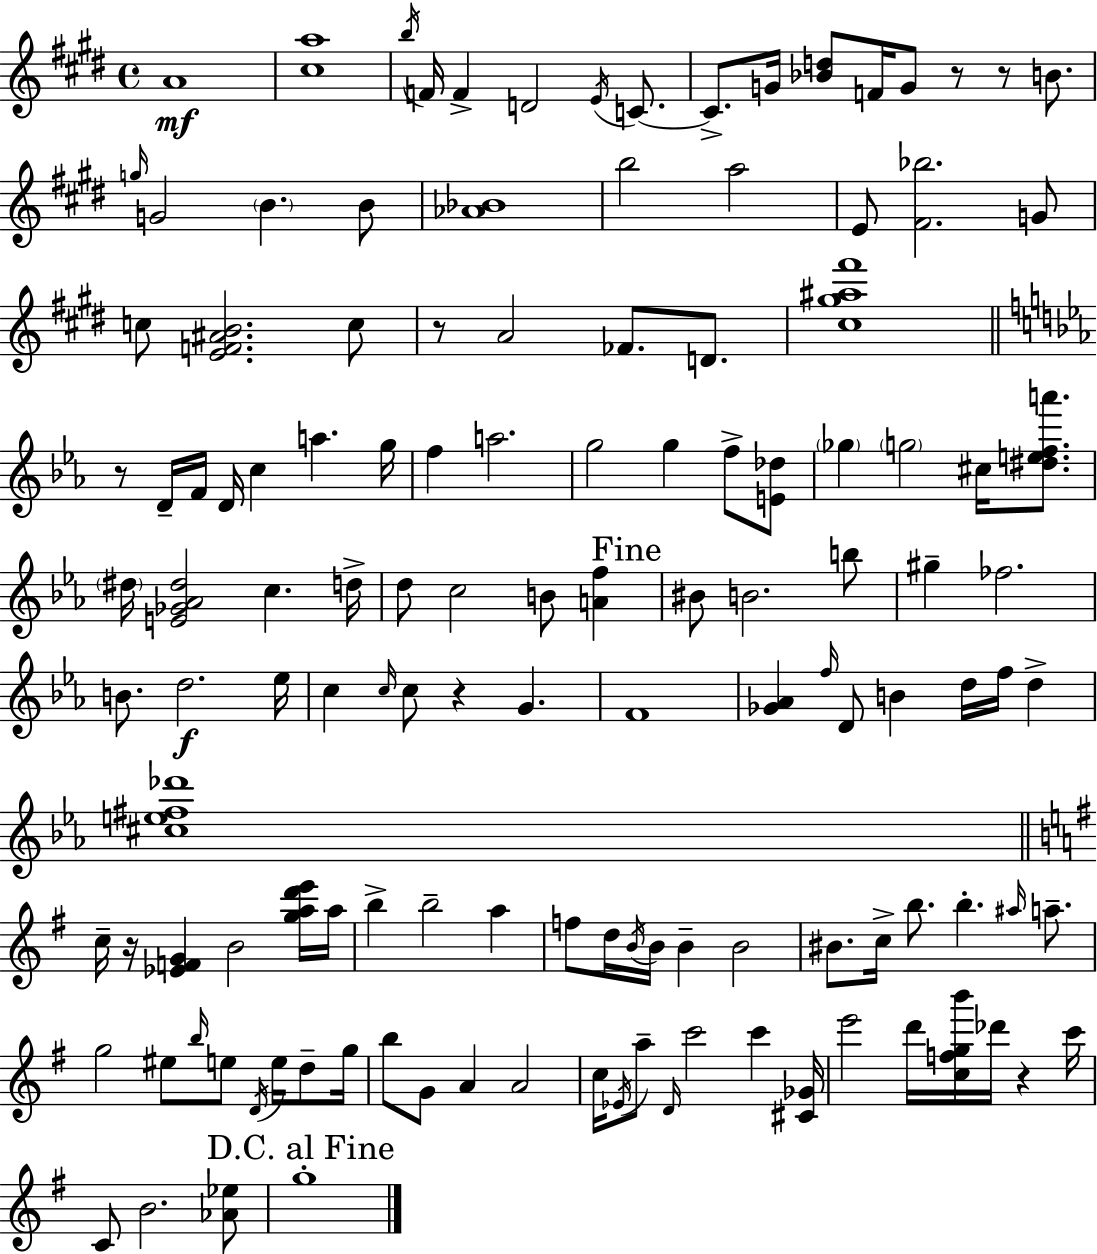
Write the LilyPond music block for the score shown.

{
  \clef treble
  \time 4/4
  \defaultTimeSignature
  \key e \major
  a'1\mf | <cis'' a''>1 | \acciaccatura { b''16 } f'16 f'4-> d'2 \acciaccatura { e'16 } c'8.~ | c'8.-> g'16 <bes' d''>8 f'16 g'8 r8 r8 b'8. | \break \grace { g''16 } g'2 \parenthesize b'4. b'8 | <aes' bes'>1 | b''2 a''2 | e'8 <fis' bes''>2. g'8 | \break c''8 <e' f' ais' b'>2. c''8 | r8 a'2 fes'8. d'8. | <cis'' gis'' ais'' fis'''>1 | \bar "||" \break \key c \minor r8 d'16-- f'16 d'16 c''4 a''4. g''16 | f''4 a''2. | g''2 g''4 f''8-> <e' des''>8 | \parenthesize ges''4 \parenthesize g''2 cis''16 <dis'' e'' f'' a'''>8. | \break \parenthesize dis''16 <e' ges' aes' dis''>2 c''4. d''16-> | d''8 c''2 b'8 <a' f''>4 | \once \override Score.RehearsalMark.break-visibility = #begin-of-line-invisible \once \override Score.RehearsalMark.self-alignment-X = #RIGHT \mark "Fine" bis'8 b'2. b''8 | gis''4-- fes''2. | \break b'8. d''2.\f ees''16 | c''4 \grace { c''16 } c''8 r4 g'4. | f'1 | <ges' aes'>4 \grace { f''16 } d'8 b'4 d''16 f''16 d''4-> | \break <cis'' e'' fis'' des'''>1 | \bar "||" \break \key g \major c''16-- r16 <ees' f' g'>4 b'2 <g'' a'' d''' e'''>16 a''16 | b''4-> b''2-- a''4 | f''8 d''16 \acciaccatura { b'16 } b'16 b'4-- b'2 | bis'8. c''16-> b''8. b''4.-. \grace { ais''16 } a''8.-- | \break g''2 eis''8 \grace { b''16 } e''8 \acciaccatura { d'16 } e''16 d''8-- g''16 | b''8 g'8 a'4 a'2 | c''16 \acciaccatura { ees'16 } a''8-- \grace { d'16 } c'''2 c'''4 <cis' ges'>16 | e'''2 d'''16 <c'' f'' g'' b'''>16 des'''16 r4 c'''16 | \break c'8 b'2. <aes' ees''>8 | g''1-. | \once \override Score.RehearsalMark.break-visibility = #begin-of-line-invisible \once \override Score.RehearsalMark.self-alignment-X = #RIGHT \mark "D.C. al Fine" \bar "|."
}